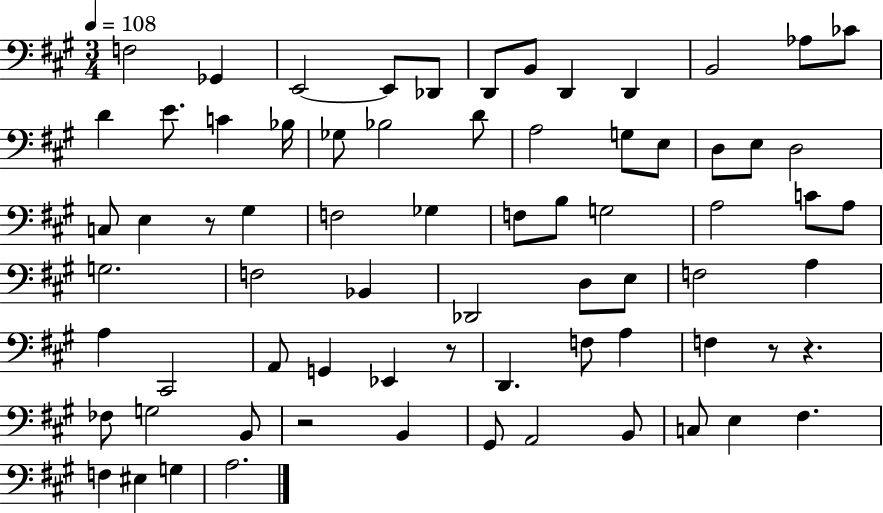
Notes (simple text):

F3/h Gb2/q E2/h E2/e Db2/e D2/e B2/e D2/q D2/q B2/h Ab3/e Cb4/e D4/q E4/e. C4/q Bb3/s Gb3/e Bb3/h D4/e A3/h G3/e E3/e D3/e E3/e D3/h C3/e E3/q R/e G#3/q F3/h Gb3/q F3/e B3/e G3/h A3/h C4/e A3/e G3/h. F3/h Bb2/q Db2/h D3/e E3/e F3/h A3/q A3/q C#2/h A2/e G2/q Eb2/q R/e D2/q. F3/e A3/q F3/q R/e R/q. Fb3/e G3/h B2/e R/h B2/q G#2/e A2/h B2/e C3/e E3/q F#3/q. F3/q E#3/q G3/q A3/h.